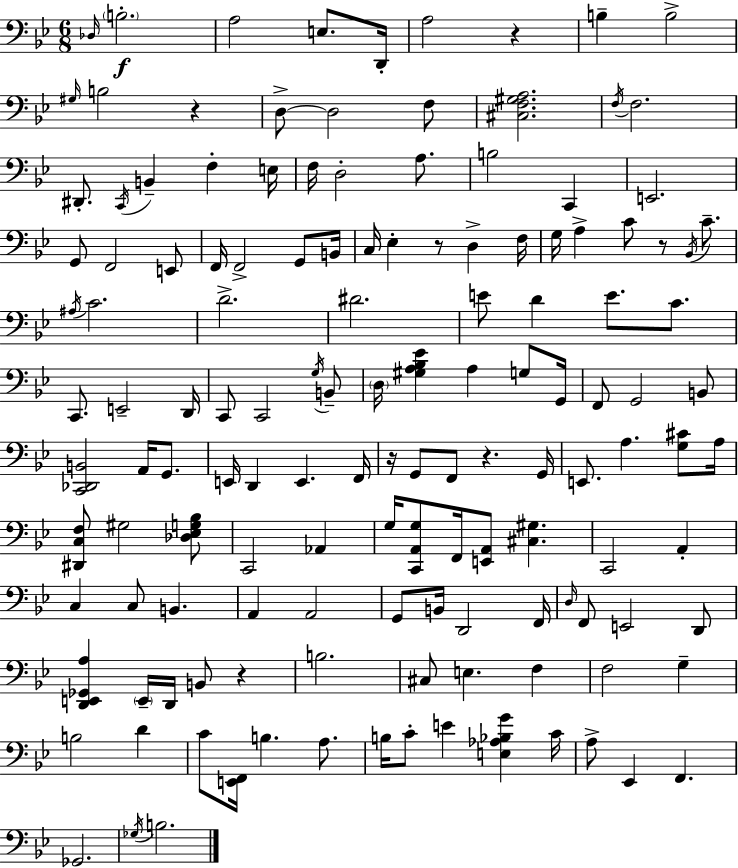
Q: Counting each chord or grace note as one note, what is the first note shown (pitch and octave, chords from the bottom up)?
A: Db3